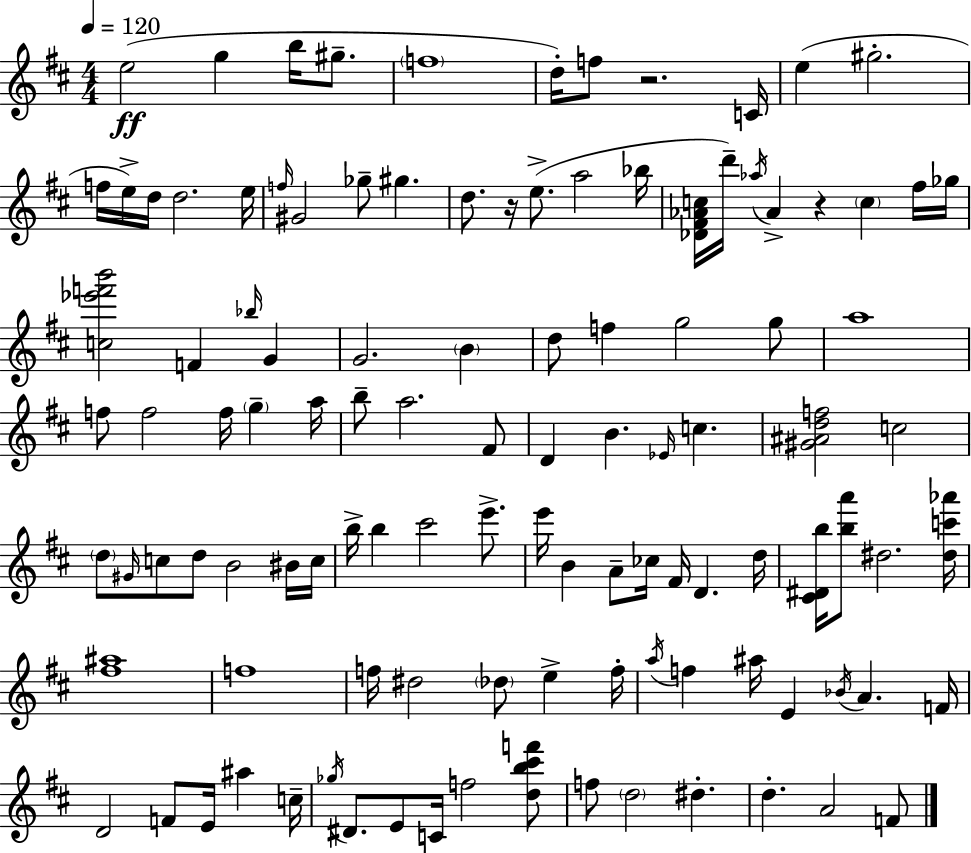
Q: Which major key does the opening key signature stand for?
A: D major